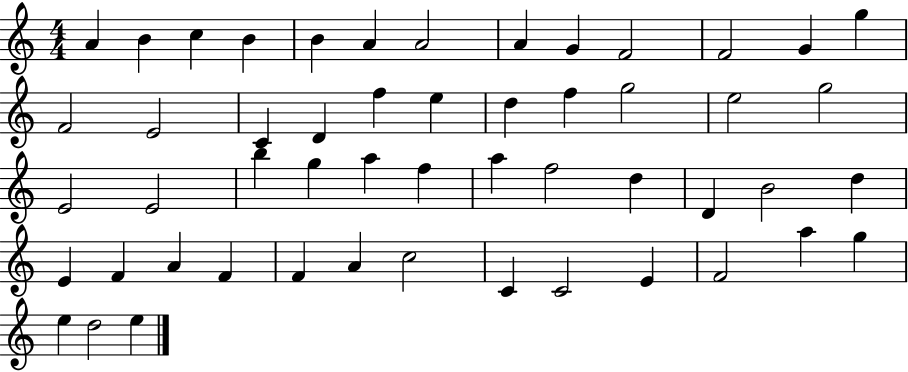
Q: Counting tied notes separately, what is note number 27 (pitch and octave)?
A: B5